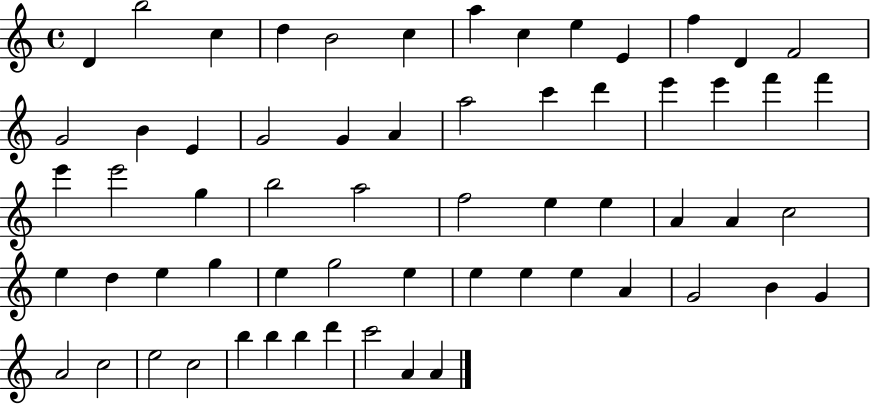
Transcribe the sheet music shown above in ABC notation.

X:1
T:
M:C
L:1/8
K:C
D2 b4 c2 | d2 B4 c2 | a2 c2 e2 E2 | f2 D2 F4 |
G4 B2 E2 | G4 G2 A2 | a4 c'2 d'2 | e'2 e'2 f'2 f'2 |
e'2 e'4 g2 | b4 a4 | f4 e2 e2 | A2 A2 c4 |
e2 d2 e2 g2 | e2 g4 e2 | e2 e2 e2 A2 | G4 B2 G2 |
A4 c4 | e4 c4 | b2 b2 b2 d'2 | c'4 A2 A2 |]